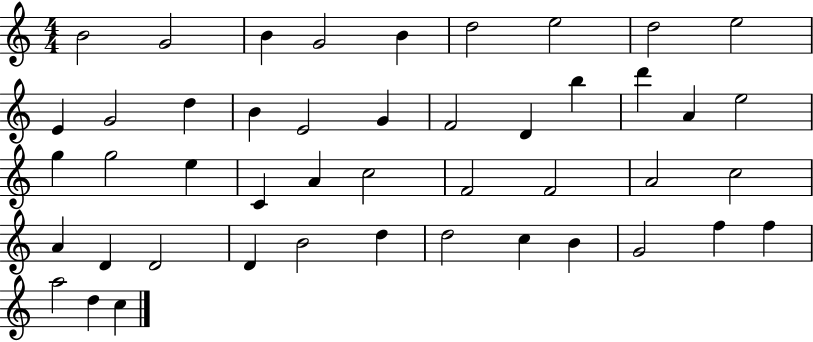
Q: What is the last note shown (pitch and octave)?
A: C5